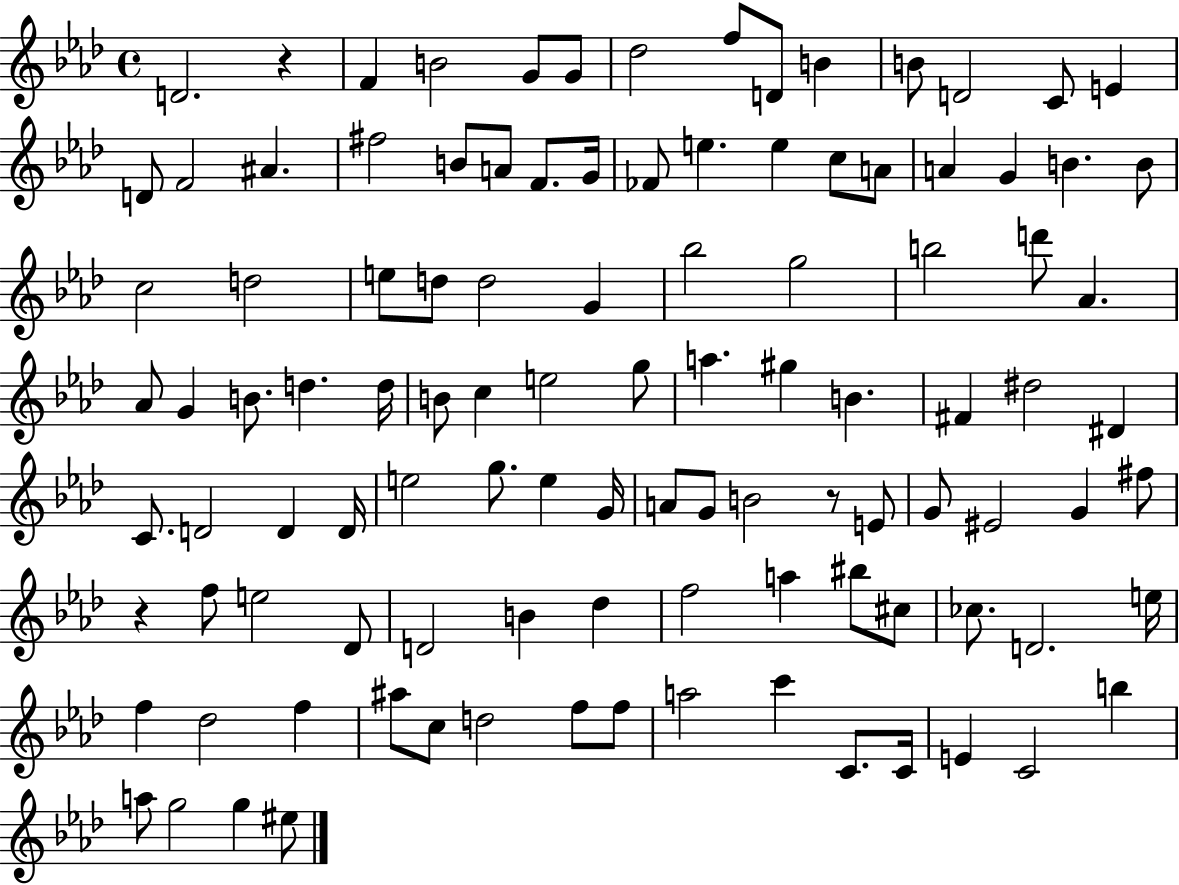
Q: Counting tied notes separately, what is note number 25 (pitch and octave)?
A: C5